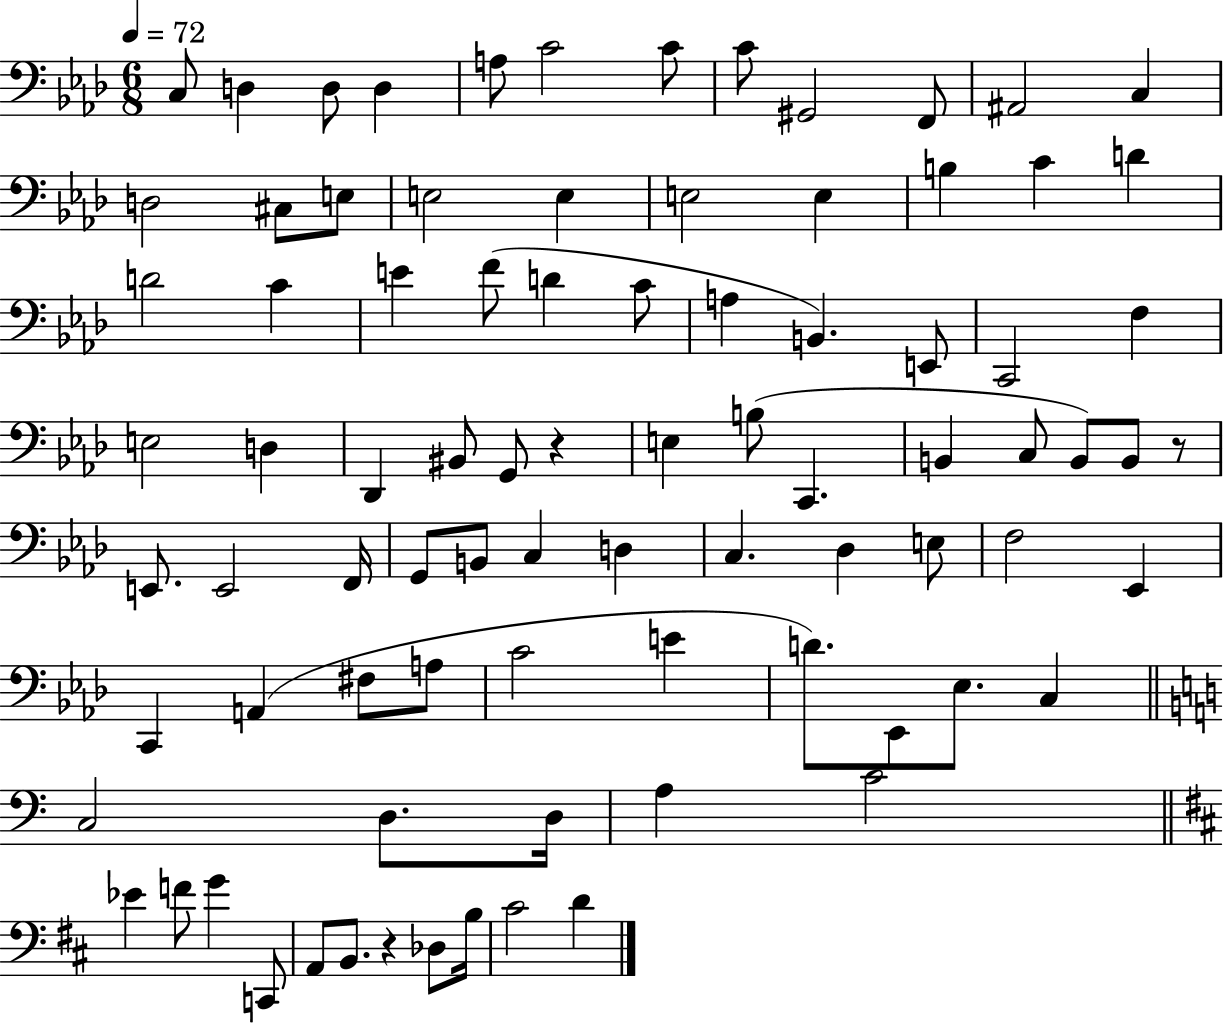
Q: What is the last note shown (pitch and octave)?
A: D4